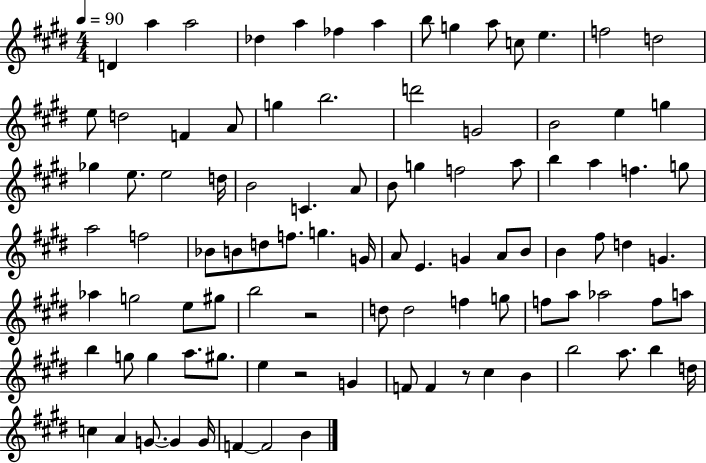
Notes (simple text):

D4/q A5/q A5/h Db5/q A5/q Fb5/q A5/q B5/e G5/q A5/e C5/e E5/q. F5/h D5/h E5/e D5/h F4/q A4/e G5/q B5/h. D6/h G4/h B4/h E5/q G5/q Gb5/q E5/e. E5/h D5/s B4/h C4/q. A4/e B4/e G5/q F5/h A5/e B5/q A5/q F5/q. G5/e A5/h F5/h Bb4/e B4/e D5/e F5/e. G5/q. G4/s A4/e E4/q. G4/q A4/e B4/e B4/q F#5/e D5/q G4/q. Ab5/q G5/h E5/e G#5/e B5/h R/h D5/e D5/h F5/q G5/e F5/e A5/e Ab5/h F5/e A5/e B5/q G5/e G5/q A5/e. G#5/e. E5/q R/h G4/q F4/e F4/q R/e C#5/q B4/q B5/h A5/e. B5/q D5/s C5/q A4/q G4/e. G4/q G4/s F4/q F4/h B4/q